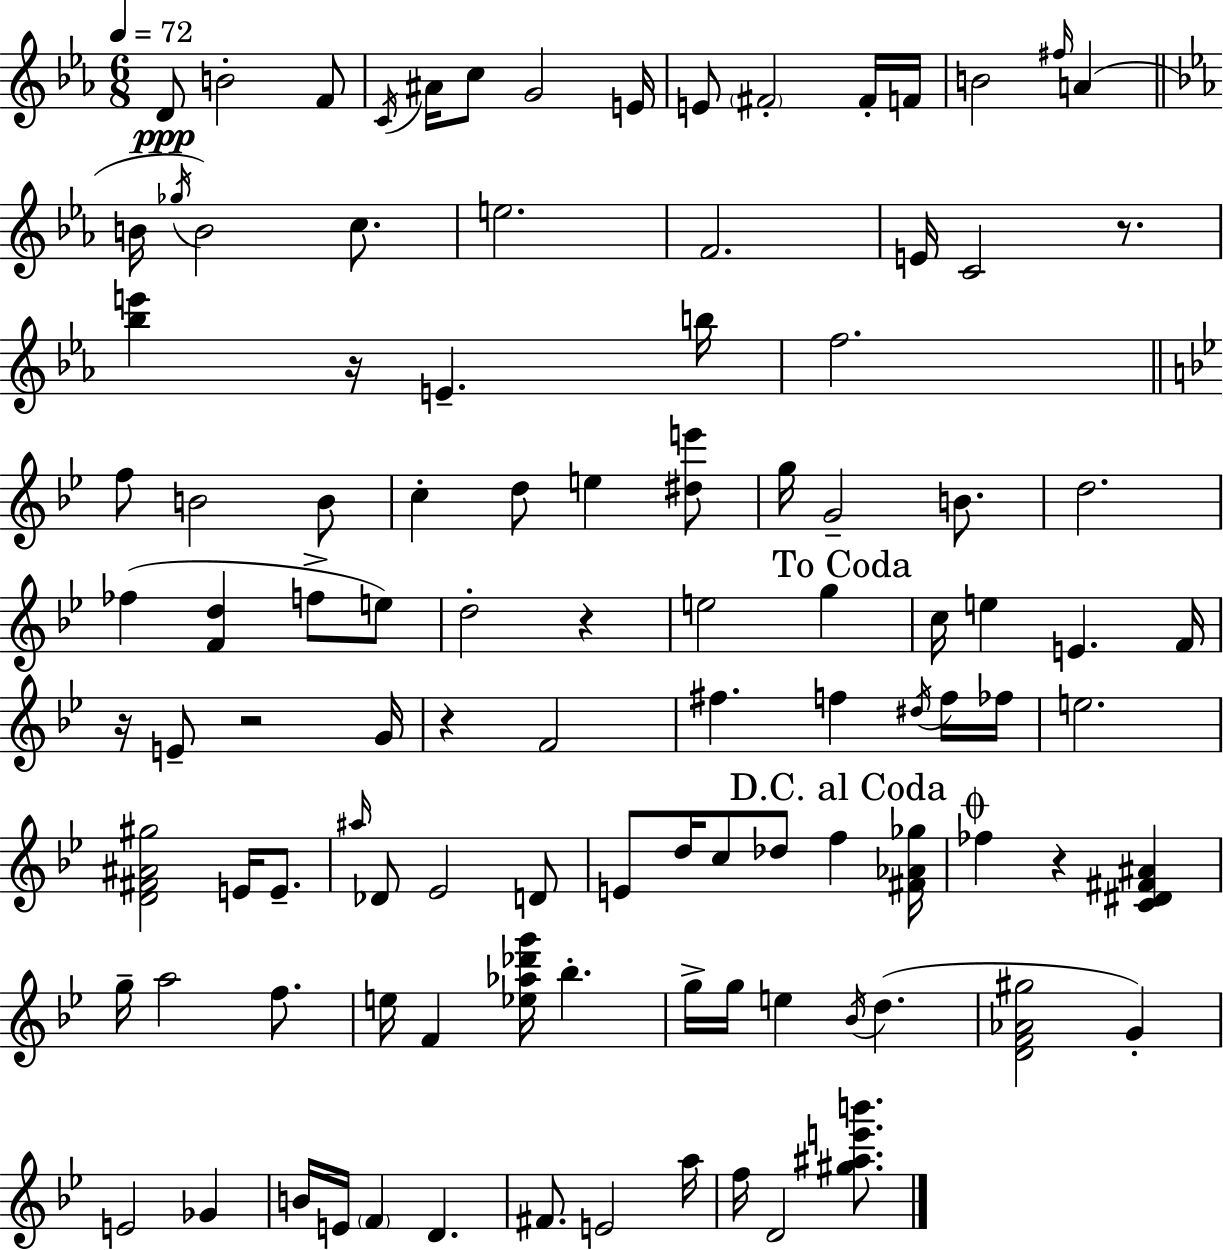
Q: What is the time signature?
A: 6/8